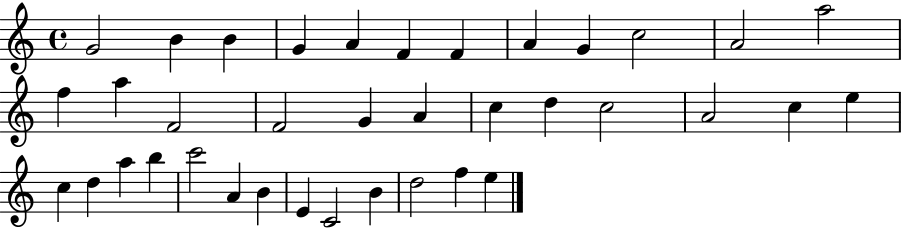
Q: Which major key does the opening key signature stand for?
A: C major